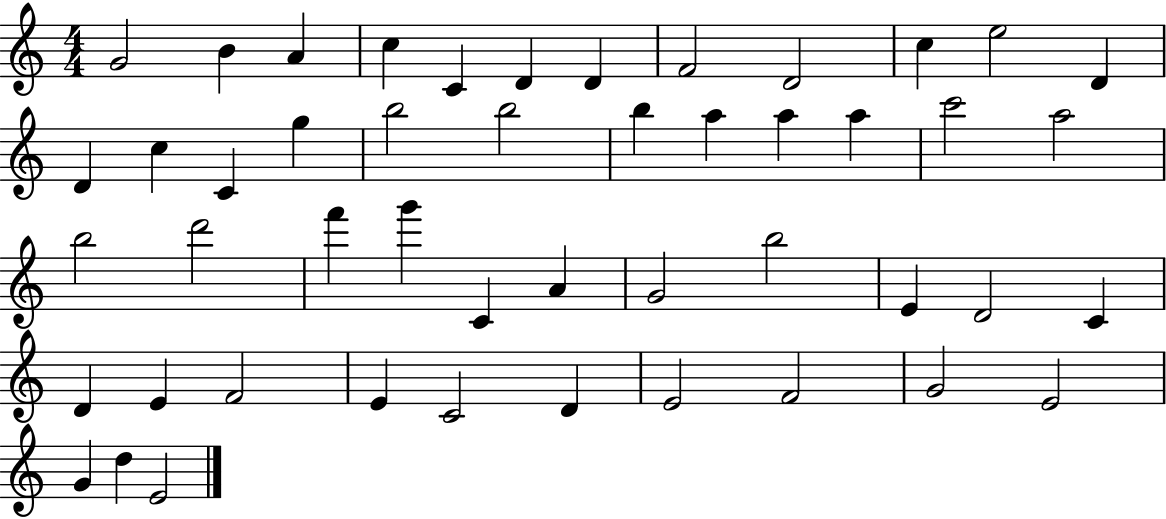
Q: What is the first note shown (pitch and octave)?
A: G4